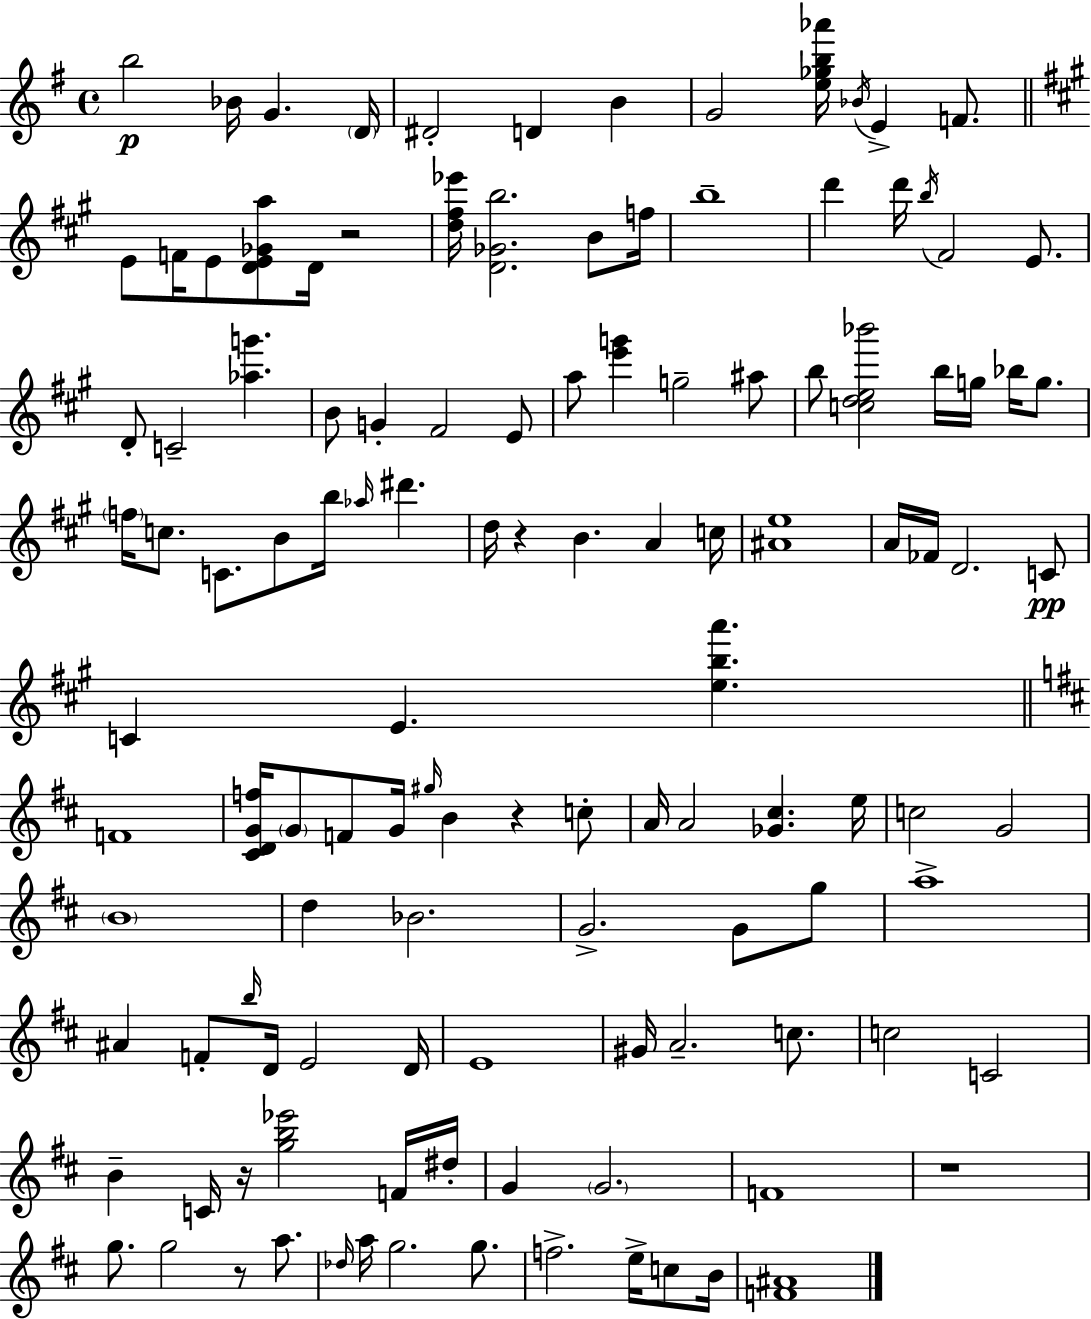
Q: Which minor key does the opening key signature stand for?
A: E minor